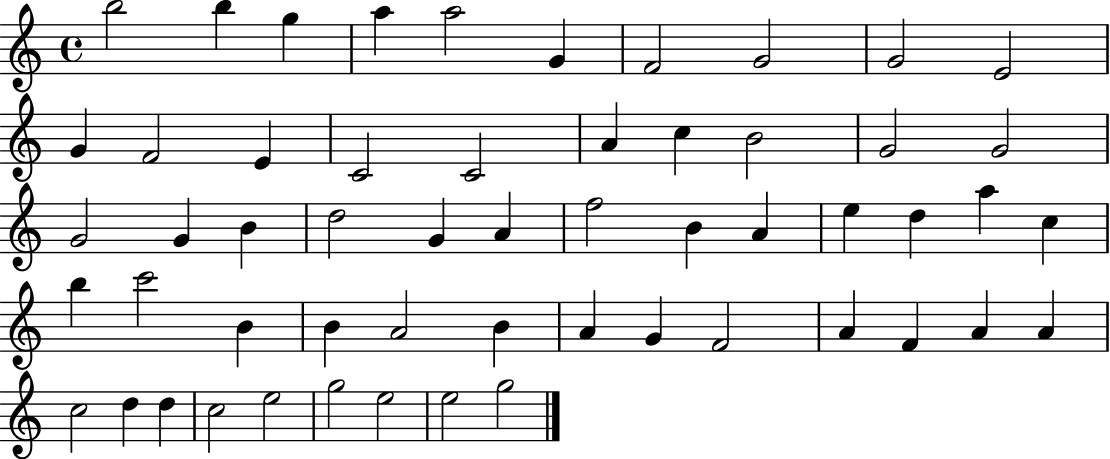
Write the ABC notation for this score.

X:1
T:
M:C
L:1/8
K:C
b4 b2 g2 | a2 a4 G2 | F4 G4 | G4 E4 |
G2 F4 E2 | C4 C4 | A2 c2 B4 | G4 G4 |
G4 G2 B2 | d4 G2 A2 | f4 B2 A2 | e2 d2 a2 c2 |
b2 c'4 B2 | B2 A4 B2 | A2 G2 F4 | A2 F2 A2 A2 |
c4 d2 d2 | c4 e4 | g4 e4 | e4 g4 |]